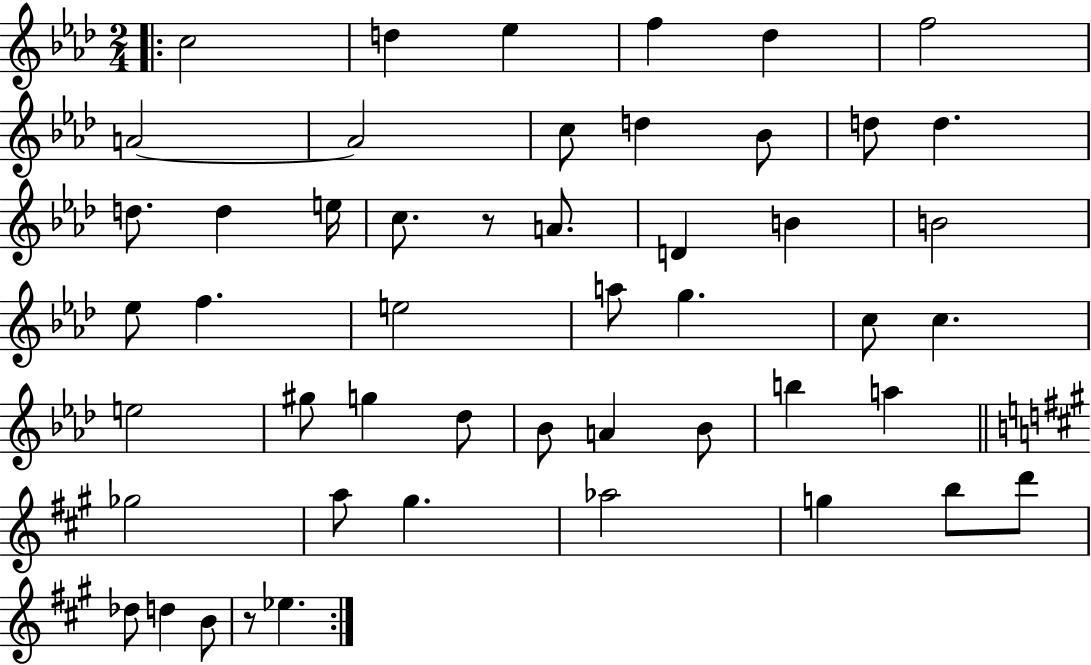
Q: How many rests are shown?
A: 2